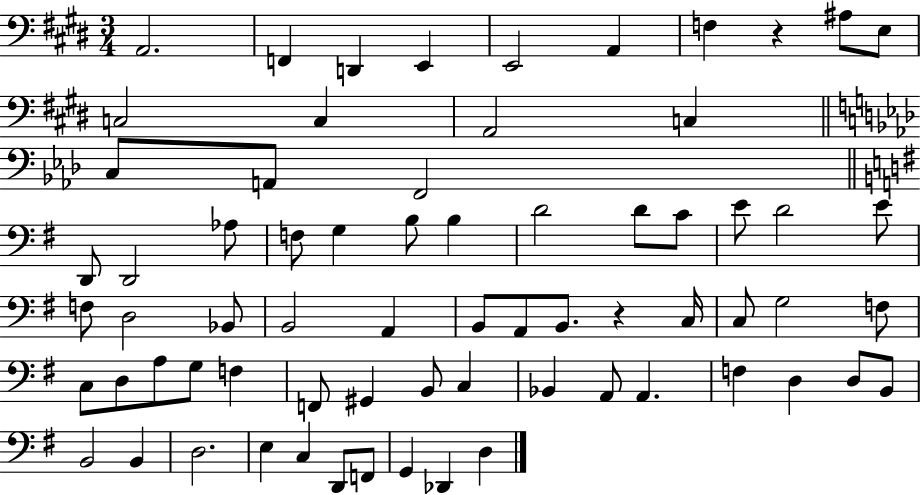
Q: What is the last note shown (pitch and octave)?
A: D3